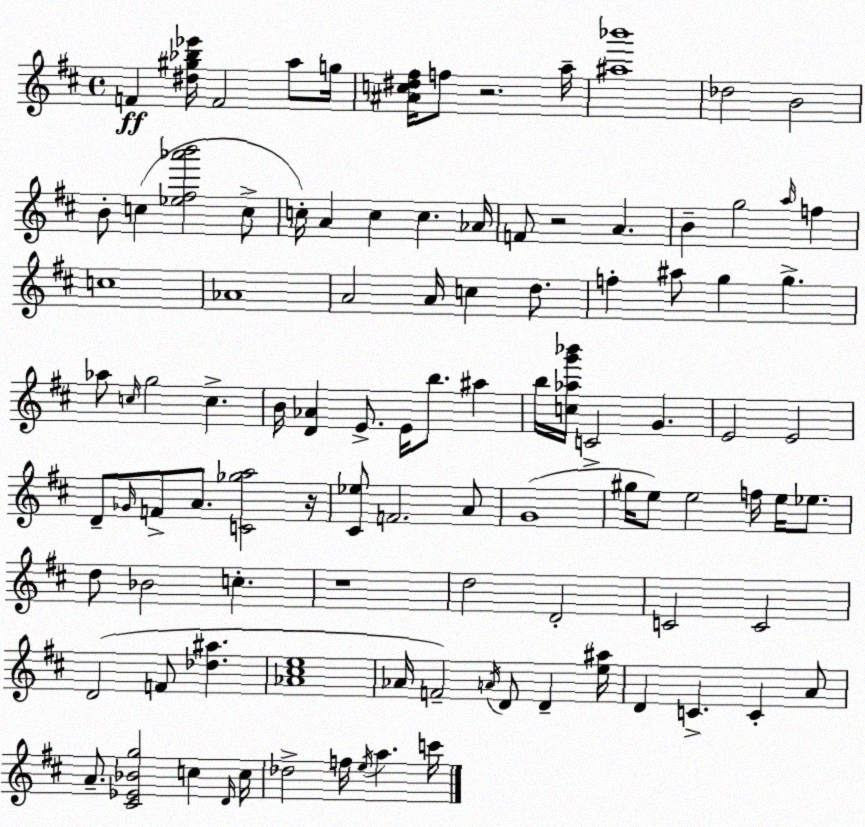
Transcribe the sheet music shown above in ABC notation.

X:1
T:
M:C
L:1/8
K:D
!ff!=F2 [^d^g_b_e']/2 =F4 a =g/2 | [^A=c^df]/2 =f z6 !tenuto!=a/2 | [^a_b']8 | _d4 B4 |
.B (=c2 [_ef_a'b']4 !accent!=c | .=c/2) A2 =c2 =c3 _A/2 | =F z4 A3 | !tenuto!B2 g4 {a/2} =f2 |
=c8 | _A8 | A4 A/2 =c2 d3/2 | .=f2 ^a g2 !accent!g3 |
_a {=c/2} g4 !accent!=c3 | B/2 [D_A]2 !accent!E3/2 E/2 b3/2 ^a2 | b/2 [=c_ag'_b']/2 !accent!=C4 G3 | E4 E4 |
!tenuto!D {_G/2} !accent!=F A3/2 [=C_ga]4 z/2 | [C_e] =F6 A | (G8 | ^g/2 e) e4 =f/2 e/2 _e3/2 |
d _B4 .=c3 | z8 | d4 .D4 | =C4 =C4 |
(D4 =F [_d^a]3 | [_Ace]8 | _A/2 !tenuto!=F4) {/=A/2} D !tenuto!D2 [e^a]/2 | D2 !accent!=C3 .=C2 A |
!tenuto!A3/2 [C_E_Bg]4 =c2 {D/2} =c/2 | !accent!_d4 =f/2 {/e/2} a3 =c'/2 |]